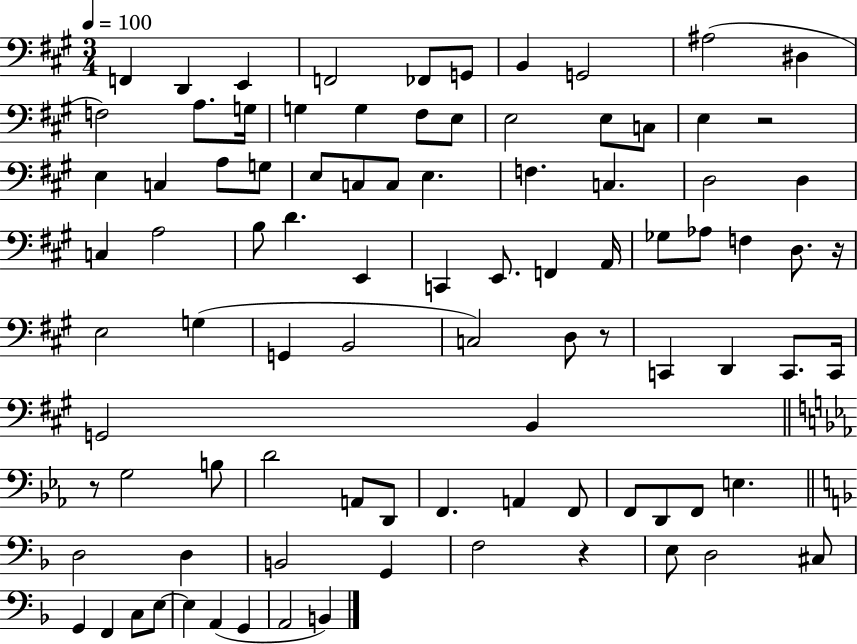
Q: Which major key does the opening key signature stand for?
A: A major